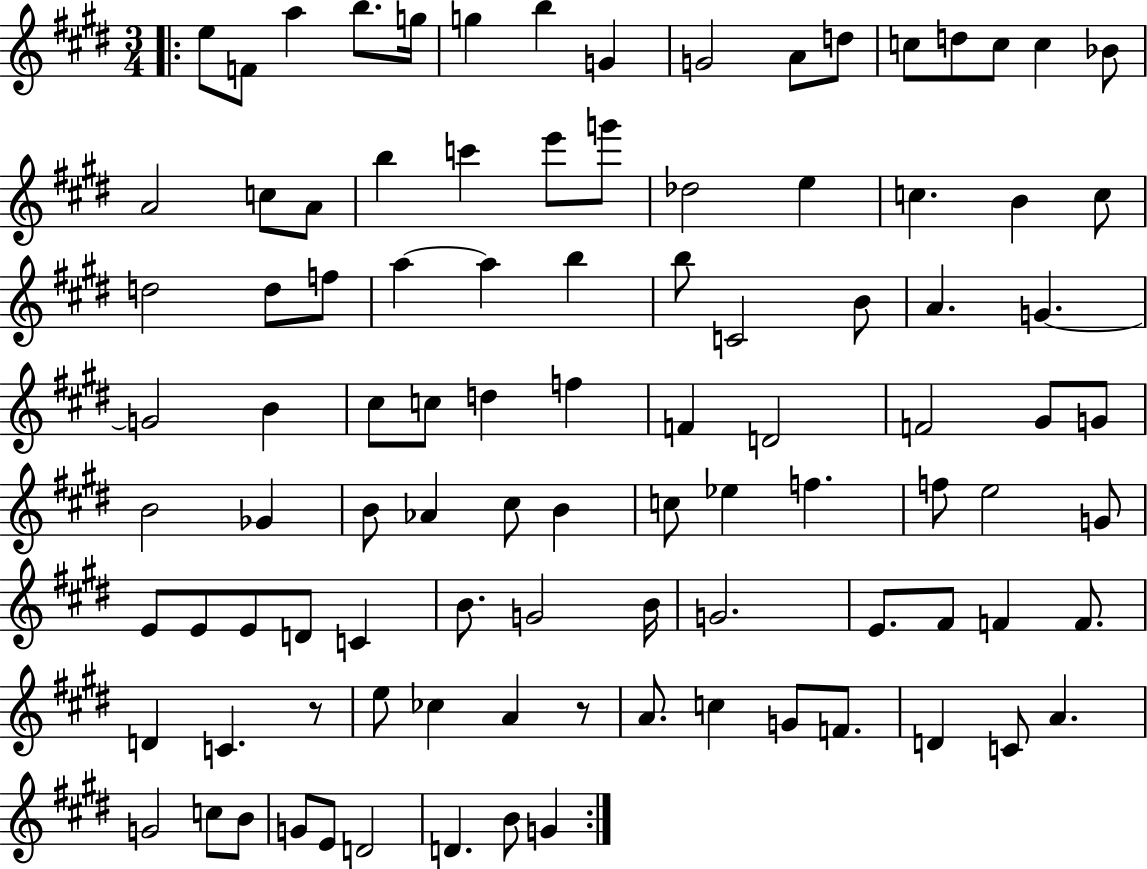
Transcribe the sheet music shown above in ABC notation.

X:1
T:
M:3/4
L:1/8
K:E
|: e =F a2 b3/2 =g/2 | =g2 b2 =G2 | =G4 A =d | =c =d =c =c2 _B |
A4 =c A | b2 =c'2 e' =g' | _d4 e2 | =c3 B2 =c |
=d4 =d =f | a2- a2 b2 | b =C4 B | A3 =G3- |
=G4 B2 | c =c =d2 =f2 | =F2 =D4 | =F4 G =G |
B4 _G2 | B _A2 c B2 | =c _e2 =f3 | =f e4 =G |
E E E =D =C2 | B3/2 =G4 B/2 | =G6 | E3/2 F =F2 =F3/2 |
=D2 =C3 z | e _c2 A2 z | A3/2 =c2 =G =F3/2 | =D2 =C A3 |
=G4 =c B | =G E =D4 | =D3 B =G2 :|